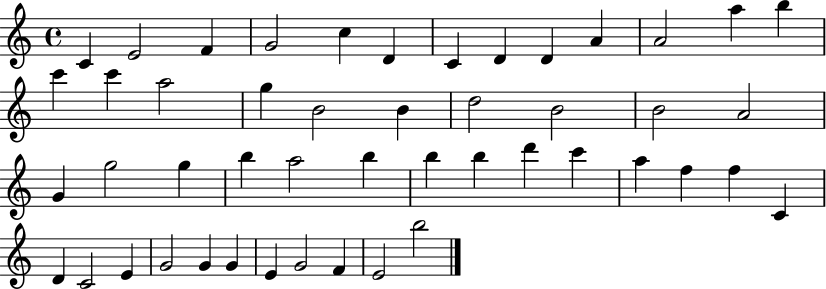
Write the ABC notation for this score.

X:1
T:
M:C
L:1/8
K:C
C2 E4 F2 | G4 c2 D2 | C2 D2 D2 A2 | A4 a2 b2 |
c'2 c'2 a4 | g2 B4 B2 | d4 B4 | B4 A4 |
G2 g4 g2 | b2 a4 b2 | b2 b2 d'2 c'2 | a2 f2 f2 C2 |
D2 C4 E2 | G4 G2 G2 | E2 G4 F2 | E4 b4 |]